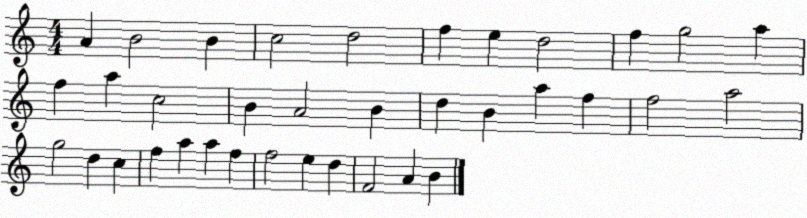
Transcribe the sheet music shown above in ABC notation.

X:1
T:
M:4/4
L:1/8
K:C
A2 B4 B2 | c4 d4 | f2 e2 d4 | f2 g4 a2 |
f2 a2 c4 | B2 A4 B2 | d2 B2 a2 f2 | f4 a4 |
g4 d2 c2 | f2 a2 a2 f2 | f4 e2 d2 | F4 A2 B2 |]